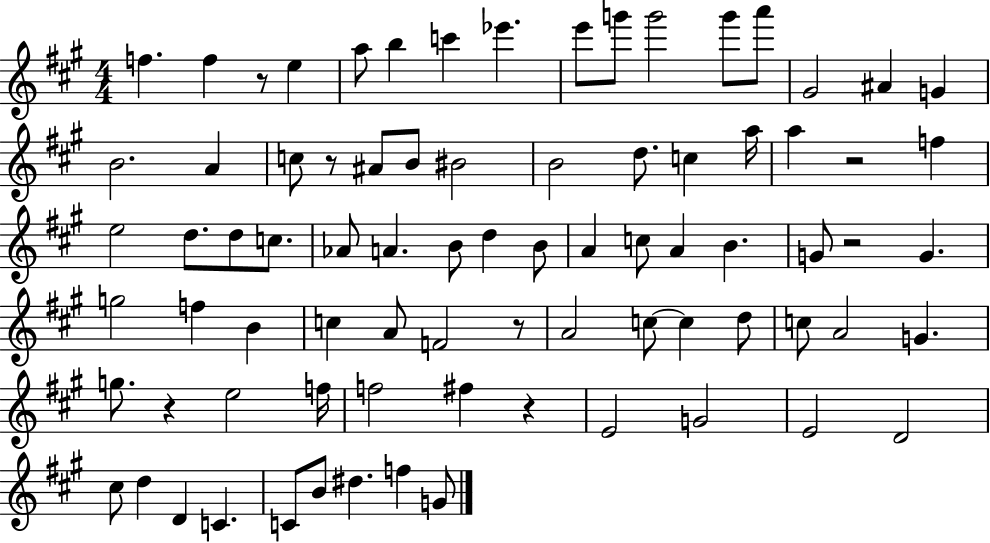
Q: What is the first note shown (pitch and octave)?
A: F5